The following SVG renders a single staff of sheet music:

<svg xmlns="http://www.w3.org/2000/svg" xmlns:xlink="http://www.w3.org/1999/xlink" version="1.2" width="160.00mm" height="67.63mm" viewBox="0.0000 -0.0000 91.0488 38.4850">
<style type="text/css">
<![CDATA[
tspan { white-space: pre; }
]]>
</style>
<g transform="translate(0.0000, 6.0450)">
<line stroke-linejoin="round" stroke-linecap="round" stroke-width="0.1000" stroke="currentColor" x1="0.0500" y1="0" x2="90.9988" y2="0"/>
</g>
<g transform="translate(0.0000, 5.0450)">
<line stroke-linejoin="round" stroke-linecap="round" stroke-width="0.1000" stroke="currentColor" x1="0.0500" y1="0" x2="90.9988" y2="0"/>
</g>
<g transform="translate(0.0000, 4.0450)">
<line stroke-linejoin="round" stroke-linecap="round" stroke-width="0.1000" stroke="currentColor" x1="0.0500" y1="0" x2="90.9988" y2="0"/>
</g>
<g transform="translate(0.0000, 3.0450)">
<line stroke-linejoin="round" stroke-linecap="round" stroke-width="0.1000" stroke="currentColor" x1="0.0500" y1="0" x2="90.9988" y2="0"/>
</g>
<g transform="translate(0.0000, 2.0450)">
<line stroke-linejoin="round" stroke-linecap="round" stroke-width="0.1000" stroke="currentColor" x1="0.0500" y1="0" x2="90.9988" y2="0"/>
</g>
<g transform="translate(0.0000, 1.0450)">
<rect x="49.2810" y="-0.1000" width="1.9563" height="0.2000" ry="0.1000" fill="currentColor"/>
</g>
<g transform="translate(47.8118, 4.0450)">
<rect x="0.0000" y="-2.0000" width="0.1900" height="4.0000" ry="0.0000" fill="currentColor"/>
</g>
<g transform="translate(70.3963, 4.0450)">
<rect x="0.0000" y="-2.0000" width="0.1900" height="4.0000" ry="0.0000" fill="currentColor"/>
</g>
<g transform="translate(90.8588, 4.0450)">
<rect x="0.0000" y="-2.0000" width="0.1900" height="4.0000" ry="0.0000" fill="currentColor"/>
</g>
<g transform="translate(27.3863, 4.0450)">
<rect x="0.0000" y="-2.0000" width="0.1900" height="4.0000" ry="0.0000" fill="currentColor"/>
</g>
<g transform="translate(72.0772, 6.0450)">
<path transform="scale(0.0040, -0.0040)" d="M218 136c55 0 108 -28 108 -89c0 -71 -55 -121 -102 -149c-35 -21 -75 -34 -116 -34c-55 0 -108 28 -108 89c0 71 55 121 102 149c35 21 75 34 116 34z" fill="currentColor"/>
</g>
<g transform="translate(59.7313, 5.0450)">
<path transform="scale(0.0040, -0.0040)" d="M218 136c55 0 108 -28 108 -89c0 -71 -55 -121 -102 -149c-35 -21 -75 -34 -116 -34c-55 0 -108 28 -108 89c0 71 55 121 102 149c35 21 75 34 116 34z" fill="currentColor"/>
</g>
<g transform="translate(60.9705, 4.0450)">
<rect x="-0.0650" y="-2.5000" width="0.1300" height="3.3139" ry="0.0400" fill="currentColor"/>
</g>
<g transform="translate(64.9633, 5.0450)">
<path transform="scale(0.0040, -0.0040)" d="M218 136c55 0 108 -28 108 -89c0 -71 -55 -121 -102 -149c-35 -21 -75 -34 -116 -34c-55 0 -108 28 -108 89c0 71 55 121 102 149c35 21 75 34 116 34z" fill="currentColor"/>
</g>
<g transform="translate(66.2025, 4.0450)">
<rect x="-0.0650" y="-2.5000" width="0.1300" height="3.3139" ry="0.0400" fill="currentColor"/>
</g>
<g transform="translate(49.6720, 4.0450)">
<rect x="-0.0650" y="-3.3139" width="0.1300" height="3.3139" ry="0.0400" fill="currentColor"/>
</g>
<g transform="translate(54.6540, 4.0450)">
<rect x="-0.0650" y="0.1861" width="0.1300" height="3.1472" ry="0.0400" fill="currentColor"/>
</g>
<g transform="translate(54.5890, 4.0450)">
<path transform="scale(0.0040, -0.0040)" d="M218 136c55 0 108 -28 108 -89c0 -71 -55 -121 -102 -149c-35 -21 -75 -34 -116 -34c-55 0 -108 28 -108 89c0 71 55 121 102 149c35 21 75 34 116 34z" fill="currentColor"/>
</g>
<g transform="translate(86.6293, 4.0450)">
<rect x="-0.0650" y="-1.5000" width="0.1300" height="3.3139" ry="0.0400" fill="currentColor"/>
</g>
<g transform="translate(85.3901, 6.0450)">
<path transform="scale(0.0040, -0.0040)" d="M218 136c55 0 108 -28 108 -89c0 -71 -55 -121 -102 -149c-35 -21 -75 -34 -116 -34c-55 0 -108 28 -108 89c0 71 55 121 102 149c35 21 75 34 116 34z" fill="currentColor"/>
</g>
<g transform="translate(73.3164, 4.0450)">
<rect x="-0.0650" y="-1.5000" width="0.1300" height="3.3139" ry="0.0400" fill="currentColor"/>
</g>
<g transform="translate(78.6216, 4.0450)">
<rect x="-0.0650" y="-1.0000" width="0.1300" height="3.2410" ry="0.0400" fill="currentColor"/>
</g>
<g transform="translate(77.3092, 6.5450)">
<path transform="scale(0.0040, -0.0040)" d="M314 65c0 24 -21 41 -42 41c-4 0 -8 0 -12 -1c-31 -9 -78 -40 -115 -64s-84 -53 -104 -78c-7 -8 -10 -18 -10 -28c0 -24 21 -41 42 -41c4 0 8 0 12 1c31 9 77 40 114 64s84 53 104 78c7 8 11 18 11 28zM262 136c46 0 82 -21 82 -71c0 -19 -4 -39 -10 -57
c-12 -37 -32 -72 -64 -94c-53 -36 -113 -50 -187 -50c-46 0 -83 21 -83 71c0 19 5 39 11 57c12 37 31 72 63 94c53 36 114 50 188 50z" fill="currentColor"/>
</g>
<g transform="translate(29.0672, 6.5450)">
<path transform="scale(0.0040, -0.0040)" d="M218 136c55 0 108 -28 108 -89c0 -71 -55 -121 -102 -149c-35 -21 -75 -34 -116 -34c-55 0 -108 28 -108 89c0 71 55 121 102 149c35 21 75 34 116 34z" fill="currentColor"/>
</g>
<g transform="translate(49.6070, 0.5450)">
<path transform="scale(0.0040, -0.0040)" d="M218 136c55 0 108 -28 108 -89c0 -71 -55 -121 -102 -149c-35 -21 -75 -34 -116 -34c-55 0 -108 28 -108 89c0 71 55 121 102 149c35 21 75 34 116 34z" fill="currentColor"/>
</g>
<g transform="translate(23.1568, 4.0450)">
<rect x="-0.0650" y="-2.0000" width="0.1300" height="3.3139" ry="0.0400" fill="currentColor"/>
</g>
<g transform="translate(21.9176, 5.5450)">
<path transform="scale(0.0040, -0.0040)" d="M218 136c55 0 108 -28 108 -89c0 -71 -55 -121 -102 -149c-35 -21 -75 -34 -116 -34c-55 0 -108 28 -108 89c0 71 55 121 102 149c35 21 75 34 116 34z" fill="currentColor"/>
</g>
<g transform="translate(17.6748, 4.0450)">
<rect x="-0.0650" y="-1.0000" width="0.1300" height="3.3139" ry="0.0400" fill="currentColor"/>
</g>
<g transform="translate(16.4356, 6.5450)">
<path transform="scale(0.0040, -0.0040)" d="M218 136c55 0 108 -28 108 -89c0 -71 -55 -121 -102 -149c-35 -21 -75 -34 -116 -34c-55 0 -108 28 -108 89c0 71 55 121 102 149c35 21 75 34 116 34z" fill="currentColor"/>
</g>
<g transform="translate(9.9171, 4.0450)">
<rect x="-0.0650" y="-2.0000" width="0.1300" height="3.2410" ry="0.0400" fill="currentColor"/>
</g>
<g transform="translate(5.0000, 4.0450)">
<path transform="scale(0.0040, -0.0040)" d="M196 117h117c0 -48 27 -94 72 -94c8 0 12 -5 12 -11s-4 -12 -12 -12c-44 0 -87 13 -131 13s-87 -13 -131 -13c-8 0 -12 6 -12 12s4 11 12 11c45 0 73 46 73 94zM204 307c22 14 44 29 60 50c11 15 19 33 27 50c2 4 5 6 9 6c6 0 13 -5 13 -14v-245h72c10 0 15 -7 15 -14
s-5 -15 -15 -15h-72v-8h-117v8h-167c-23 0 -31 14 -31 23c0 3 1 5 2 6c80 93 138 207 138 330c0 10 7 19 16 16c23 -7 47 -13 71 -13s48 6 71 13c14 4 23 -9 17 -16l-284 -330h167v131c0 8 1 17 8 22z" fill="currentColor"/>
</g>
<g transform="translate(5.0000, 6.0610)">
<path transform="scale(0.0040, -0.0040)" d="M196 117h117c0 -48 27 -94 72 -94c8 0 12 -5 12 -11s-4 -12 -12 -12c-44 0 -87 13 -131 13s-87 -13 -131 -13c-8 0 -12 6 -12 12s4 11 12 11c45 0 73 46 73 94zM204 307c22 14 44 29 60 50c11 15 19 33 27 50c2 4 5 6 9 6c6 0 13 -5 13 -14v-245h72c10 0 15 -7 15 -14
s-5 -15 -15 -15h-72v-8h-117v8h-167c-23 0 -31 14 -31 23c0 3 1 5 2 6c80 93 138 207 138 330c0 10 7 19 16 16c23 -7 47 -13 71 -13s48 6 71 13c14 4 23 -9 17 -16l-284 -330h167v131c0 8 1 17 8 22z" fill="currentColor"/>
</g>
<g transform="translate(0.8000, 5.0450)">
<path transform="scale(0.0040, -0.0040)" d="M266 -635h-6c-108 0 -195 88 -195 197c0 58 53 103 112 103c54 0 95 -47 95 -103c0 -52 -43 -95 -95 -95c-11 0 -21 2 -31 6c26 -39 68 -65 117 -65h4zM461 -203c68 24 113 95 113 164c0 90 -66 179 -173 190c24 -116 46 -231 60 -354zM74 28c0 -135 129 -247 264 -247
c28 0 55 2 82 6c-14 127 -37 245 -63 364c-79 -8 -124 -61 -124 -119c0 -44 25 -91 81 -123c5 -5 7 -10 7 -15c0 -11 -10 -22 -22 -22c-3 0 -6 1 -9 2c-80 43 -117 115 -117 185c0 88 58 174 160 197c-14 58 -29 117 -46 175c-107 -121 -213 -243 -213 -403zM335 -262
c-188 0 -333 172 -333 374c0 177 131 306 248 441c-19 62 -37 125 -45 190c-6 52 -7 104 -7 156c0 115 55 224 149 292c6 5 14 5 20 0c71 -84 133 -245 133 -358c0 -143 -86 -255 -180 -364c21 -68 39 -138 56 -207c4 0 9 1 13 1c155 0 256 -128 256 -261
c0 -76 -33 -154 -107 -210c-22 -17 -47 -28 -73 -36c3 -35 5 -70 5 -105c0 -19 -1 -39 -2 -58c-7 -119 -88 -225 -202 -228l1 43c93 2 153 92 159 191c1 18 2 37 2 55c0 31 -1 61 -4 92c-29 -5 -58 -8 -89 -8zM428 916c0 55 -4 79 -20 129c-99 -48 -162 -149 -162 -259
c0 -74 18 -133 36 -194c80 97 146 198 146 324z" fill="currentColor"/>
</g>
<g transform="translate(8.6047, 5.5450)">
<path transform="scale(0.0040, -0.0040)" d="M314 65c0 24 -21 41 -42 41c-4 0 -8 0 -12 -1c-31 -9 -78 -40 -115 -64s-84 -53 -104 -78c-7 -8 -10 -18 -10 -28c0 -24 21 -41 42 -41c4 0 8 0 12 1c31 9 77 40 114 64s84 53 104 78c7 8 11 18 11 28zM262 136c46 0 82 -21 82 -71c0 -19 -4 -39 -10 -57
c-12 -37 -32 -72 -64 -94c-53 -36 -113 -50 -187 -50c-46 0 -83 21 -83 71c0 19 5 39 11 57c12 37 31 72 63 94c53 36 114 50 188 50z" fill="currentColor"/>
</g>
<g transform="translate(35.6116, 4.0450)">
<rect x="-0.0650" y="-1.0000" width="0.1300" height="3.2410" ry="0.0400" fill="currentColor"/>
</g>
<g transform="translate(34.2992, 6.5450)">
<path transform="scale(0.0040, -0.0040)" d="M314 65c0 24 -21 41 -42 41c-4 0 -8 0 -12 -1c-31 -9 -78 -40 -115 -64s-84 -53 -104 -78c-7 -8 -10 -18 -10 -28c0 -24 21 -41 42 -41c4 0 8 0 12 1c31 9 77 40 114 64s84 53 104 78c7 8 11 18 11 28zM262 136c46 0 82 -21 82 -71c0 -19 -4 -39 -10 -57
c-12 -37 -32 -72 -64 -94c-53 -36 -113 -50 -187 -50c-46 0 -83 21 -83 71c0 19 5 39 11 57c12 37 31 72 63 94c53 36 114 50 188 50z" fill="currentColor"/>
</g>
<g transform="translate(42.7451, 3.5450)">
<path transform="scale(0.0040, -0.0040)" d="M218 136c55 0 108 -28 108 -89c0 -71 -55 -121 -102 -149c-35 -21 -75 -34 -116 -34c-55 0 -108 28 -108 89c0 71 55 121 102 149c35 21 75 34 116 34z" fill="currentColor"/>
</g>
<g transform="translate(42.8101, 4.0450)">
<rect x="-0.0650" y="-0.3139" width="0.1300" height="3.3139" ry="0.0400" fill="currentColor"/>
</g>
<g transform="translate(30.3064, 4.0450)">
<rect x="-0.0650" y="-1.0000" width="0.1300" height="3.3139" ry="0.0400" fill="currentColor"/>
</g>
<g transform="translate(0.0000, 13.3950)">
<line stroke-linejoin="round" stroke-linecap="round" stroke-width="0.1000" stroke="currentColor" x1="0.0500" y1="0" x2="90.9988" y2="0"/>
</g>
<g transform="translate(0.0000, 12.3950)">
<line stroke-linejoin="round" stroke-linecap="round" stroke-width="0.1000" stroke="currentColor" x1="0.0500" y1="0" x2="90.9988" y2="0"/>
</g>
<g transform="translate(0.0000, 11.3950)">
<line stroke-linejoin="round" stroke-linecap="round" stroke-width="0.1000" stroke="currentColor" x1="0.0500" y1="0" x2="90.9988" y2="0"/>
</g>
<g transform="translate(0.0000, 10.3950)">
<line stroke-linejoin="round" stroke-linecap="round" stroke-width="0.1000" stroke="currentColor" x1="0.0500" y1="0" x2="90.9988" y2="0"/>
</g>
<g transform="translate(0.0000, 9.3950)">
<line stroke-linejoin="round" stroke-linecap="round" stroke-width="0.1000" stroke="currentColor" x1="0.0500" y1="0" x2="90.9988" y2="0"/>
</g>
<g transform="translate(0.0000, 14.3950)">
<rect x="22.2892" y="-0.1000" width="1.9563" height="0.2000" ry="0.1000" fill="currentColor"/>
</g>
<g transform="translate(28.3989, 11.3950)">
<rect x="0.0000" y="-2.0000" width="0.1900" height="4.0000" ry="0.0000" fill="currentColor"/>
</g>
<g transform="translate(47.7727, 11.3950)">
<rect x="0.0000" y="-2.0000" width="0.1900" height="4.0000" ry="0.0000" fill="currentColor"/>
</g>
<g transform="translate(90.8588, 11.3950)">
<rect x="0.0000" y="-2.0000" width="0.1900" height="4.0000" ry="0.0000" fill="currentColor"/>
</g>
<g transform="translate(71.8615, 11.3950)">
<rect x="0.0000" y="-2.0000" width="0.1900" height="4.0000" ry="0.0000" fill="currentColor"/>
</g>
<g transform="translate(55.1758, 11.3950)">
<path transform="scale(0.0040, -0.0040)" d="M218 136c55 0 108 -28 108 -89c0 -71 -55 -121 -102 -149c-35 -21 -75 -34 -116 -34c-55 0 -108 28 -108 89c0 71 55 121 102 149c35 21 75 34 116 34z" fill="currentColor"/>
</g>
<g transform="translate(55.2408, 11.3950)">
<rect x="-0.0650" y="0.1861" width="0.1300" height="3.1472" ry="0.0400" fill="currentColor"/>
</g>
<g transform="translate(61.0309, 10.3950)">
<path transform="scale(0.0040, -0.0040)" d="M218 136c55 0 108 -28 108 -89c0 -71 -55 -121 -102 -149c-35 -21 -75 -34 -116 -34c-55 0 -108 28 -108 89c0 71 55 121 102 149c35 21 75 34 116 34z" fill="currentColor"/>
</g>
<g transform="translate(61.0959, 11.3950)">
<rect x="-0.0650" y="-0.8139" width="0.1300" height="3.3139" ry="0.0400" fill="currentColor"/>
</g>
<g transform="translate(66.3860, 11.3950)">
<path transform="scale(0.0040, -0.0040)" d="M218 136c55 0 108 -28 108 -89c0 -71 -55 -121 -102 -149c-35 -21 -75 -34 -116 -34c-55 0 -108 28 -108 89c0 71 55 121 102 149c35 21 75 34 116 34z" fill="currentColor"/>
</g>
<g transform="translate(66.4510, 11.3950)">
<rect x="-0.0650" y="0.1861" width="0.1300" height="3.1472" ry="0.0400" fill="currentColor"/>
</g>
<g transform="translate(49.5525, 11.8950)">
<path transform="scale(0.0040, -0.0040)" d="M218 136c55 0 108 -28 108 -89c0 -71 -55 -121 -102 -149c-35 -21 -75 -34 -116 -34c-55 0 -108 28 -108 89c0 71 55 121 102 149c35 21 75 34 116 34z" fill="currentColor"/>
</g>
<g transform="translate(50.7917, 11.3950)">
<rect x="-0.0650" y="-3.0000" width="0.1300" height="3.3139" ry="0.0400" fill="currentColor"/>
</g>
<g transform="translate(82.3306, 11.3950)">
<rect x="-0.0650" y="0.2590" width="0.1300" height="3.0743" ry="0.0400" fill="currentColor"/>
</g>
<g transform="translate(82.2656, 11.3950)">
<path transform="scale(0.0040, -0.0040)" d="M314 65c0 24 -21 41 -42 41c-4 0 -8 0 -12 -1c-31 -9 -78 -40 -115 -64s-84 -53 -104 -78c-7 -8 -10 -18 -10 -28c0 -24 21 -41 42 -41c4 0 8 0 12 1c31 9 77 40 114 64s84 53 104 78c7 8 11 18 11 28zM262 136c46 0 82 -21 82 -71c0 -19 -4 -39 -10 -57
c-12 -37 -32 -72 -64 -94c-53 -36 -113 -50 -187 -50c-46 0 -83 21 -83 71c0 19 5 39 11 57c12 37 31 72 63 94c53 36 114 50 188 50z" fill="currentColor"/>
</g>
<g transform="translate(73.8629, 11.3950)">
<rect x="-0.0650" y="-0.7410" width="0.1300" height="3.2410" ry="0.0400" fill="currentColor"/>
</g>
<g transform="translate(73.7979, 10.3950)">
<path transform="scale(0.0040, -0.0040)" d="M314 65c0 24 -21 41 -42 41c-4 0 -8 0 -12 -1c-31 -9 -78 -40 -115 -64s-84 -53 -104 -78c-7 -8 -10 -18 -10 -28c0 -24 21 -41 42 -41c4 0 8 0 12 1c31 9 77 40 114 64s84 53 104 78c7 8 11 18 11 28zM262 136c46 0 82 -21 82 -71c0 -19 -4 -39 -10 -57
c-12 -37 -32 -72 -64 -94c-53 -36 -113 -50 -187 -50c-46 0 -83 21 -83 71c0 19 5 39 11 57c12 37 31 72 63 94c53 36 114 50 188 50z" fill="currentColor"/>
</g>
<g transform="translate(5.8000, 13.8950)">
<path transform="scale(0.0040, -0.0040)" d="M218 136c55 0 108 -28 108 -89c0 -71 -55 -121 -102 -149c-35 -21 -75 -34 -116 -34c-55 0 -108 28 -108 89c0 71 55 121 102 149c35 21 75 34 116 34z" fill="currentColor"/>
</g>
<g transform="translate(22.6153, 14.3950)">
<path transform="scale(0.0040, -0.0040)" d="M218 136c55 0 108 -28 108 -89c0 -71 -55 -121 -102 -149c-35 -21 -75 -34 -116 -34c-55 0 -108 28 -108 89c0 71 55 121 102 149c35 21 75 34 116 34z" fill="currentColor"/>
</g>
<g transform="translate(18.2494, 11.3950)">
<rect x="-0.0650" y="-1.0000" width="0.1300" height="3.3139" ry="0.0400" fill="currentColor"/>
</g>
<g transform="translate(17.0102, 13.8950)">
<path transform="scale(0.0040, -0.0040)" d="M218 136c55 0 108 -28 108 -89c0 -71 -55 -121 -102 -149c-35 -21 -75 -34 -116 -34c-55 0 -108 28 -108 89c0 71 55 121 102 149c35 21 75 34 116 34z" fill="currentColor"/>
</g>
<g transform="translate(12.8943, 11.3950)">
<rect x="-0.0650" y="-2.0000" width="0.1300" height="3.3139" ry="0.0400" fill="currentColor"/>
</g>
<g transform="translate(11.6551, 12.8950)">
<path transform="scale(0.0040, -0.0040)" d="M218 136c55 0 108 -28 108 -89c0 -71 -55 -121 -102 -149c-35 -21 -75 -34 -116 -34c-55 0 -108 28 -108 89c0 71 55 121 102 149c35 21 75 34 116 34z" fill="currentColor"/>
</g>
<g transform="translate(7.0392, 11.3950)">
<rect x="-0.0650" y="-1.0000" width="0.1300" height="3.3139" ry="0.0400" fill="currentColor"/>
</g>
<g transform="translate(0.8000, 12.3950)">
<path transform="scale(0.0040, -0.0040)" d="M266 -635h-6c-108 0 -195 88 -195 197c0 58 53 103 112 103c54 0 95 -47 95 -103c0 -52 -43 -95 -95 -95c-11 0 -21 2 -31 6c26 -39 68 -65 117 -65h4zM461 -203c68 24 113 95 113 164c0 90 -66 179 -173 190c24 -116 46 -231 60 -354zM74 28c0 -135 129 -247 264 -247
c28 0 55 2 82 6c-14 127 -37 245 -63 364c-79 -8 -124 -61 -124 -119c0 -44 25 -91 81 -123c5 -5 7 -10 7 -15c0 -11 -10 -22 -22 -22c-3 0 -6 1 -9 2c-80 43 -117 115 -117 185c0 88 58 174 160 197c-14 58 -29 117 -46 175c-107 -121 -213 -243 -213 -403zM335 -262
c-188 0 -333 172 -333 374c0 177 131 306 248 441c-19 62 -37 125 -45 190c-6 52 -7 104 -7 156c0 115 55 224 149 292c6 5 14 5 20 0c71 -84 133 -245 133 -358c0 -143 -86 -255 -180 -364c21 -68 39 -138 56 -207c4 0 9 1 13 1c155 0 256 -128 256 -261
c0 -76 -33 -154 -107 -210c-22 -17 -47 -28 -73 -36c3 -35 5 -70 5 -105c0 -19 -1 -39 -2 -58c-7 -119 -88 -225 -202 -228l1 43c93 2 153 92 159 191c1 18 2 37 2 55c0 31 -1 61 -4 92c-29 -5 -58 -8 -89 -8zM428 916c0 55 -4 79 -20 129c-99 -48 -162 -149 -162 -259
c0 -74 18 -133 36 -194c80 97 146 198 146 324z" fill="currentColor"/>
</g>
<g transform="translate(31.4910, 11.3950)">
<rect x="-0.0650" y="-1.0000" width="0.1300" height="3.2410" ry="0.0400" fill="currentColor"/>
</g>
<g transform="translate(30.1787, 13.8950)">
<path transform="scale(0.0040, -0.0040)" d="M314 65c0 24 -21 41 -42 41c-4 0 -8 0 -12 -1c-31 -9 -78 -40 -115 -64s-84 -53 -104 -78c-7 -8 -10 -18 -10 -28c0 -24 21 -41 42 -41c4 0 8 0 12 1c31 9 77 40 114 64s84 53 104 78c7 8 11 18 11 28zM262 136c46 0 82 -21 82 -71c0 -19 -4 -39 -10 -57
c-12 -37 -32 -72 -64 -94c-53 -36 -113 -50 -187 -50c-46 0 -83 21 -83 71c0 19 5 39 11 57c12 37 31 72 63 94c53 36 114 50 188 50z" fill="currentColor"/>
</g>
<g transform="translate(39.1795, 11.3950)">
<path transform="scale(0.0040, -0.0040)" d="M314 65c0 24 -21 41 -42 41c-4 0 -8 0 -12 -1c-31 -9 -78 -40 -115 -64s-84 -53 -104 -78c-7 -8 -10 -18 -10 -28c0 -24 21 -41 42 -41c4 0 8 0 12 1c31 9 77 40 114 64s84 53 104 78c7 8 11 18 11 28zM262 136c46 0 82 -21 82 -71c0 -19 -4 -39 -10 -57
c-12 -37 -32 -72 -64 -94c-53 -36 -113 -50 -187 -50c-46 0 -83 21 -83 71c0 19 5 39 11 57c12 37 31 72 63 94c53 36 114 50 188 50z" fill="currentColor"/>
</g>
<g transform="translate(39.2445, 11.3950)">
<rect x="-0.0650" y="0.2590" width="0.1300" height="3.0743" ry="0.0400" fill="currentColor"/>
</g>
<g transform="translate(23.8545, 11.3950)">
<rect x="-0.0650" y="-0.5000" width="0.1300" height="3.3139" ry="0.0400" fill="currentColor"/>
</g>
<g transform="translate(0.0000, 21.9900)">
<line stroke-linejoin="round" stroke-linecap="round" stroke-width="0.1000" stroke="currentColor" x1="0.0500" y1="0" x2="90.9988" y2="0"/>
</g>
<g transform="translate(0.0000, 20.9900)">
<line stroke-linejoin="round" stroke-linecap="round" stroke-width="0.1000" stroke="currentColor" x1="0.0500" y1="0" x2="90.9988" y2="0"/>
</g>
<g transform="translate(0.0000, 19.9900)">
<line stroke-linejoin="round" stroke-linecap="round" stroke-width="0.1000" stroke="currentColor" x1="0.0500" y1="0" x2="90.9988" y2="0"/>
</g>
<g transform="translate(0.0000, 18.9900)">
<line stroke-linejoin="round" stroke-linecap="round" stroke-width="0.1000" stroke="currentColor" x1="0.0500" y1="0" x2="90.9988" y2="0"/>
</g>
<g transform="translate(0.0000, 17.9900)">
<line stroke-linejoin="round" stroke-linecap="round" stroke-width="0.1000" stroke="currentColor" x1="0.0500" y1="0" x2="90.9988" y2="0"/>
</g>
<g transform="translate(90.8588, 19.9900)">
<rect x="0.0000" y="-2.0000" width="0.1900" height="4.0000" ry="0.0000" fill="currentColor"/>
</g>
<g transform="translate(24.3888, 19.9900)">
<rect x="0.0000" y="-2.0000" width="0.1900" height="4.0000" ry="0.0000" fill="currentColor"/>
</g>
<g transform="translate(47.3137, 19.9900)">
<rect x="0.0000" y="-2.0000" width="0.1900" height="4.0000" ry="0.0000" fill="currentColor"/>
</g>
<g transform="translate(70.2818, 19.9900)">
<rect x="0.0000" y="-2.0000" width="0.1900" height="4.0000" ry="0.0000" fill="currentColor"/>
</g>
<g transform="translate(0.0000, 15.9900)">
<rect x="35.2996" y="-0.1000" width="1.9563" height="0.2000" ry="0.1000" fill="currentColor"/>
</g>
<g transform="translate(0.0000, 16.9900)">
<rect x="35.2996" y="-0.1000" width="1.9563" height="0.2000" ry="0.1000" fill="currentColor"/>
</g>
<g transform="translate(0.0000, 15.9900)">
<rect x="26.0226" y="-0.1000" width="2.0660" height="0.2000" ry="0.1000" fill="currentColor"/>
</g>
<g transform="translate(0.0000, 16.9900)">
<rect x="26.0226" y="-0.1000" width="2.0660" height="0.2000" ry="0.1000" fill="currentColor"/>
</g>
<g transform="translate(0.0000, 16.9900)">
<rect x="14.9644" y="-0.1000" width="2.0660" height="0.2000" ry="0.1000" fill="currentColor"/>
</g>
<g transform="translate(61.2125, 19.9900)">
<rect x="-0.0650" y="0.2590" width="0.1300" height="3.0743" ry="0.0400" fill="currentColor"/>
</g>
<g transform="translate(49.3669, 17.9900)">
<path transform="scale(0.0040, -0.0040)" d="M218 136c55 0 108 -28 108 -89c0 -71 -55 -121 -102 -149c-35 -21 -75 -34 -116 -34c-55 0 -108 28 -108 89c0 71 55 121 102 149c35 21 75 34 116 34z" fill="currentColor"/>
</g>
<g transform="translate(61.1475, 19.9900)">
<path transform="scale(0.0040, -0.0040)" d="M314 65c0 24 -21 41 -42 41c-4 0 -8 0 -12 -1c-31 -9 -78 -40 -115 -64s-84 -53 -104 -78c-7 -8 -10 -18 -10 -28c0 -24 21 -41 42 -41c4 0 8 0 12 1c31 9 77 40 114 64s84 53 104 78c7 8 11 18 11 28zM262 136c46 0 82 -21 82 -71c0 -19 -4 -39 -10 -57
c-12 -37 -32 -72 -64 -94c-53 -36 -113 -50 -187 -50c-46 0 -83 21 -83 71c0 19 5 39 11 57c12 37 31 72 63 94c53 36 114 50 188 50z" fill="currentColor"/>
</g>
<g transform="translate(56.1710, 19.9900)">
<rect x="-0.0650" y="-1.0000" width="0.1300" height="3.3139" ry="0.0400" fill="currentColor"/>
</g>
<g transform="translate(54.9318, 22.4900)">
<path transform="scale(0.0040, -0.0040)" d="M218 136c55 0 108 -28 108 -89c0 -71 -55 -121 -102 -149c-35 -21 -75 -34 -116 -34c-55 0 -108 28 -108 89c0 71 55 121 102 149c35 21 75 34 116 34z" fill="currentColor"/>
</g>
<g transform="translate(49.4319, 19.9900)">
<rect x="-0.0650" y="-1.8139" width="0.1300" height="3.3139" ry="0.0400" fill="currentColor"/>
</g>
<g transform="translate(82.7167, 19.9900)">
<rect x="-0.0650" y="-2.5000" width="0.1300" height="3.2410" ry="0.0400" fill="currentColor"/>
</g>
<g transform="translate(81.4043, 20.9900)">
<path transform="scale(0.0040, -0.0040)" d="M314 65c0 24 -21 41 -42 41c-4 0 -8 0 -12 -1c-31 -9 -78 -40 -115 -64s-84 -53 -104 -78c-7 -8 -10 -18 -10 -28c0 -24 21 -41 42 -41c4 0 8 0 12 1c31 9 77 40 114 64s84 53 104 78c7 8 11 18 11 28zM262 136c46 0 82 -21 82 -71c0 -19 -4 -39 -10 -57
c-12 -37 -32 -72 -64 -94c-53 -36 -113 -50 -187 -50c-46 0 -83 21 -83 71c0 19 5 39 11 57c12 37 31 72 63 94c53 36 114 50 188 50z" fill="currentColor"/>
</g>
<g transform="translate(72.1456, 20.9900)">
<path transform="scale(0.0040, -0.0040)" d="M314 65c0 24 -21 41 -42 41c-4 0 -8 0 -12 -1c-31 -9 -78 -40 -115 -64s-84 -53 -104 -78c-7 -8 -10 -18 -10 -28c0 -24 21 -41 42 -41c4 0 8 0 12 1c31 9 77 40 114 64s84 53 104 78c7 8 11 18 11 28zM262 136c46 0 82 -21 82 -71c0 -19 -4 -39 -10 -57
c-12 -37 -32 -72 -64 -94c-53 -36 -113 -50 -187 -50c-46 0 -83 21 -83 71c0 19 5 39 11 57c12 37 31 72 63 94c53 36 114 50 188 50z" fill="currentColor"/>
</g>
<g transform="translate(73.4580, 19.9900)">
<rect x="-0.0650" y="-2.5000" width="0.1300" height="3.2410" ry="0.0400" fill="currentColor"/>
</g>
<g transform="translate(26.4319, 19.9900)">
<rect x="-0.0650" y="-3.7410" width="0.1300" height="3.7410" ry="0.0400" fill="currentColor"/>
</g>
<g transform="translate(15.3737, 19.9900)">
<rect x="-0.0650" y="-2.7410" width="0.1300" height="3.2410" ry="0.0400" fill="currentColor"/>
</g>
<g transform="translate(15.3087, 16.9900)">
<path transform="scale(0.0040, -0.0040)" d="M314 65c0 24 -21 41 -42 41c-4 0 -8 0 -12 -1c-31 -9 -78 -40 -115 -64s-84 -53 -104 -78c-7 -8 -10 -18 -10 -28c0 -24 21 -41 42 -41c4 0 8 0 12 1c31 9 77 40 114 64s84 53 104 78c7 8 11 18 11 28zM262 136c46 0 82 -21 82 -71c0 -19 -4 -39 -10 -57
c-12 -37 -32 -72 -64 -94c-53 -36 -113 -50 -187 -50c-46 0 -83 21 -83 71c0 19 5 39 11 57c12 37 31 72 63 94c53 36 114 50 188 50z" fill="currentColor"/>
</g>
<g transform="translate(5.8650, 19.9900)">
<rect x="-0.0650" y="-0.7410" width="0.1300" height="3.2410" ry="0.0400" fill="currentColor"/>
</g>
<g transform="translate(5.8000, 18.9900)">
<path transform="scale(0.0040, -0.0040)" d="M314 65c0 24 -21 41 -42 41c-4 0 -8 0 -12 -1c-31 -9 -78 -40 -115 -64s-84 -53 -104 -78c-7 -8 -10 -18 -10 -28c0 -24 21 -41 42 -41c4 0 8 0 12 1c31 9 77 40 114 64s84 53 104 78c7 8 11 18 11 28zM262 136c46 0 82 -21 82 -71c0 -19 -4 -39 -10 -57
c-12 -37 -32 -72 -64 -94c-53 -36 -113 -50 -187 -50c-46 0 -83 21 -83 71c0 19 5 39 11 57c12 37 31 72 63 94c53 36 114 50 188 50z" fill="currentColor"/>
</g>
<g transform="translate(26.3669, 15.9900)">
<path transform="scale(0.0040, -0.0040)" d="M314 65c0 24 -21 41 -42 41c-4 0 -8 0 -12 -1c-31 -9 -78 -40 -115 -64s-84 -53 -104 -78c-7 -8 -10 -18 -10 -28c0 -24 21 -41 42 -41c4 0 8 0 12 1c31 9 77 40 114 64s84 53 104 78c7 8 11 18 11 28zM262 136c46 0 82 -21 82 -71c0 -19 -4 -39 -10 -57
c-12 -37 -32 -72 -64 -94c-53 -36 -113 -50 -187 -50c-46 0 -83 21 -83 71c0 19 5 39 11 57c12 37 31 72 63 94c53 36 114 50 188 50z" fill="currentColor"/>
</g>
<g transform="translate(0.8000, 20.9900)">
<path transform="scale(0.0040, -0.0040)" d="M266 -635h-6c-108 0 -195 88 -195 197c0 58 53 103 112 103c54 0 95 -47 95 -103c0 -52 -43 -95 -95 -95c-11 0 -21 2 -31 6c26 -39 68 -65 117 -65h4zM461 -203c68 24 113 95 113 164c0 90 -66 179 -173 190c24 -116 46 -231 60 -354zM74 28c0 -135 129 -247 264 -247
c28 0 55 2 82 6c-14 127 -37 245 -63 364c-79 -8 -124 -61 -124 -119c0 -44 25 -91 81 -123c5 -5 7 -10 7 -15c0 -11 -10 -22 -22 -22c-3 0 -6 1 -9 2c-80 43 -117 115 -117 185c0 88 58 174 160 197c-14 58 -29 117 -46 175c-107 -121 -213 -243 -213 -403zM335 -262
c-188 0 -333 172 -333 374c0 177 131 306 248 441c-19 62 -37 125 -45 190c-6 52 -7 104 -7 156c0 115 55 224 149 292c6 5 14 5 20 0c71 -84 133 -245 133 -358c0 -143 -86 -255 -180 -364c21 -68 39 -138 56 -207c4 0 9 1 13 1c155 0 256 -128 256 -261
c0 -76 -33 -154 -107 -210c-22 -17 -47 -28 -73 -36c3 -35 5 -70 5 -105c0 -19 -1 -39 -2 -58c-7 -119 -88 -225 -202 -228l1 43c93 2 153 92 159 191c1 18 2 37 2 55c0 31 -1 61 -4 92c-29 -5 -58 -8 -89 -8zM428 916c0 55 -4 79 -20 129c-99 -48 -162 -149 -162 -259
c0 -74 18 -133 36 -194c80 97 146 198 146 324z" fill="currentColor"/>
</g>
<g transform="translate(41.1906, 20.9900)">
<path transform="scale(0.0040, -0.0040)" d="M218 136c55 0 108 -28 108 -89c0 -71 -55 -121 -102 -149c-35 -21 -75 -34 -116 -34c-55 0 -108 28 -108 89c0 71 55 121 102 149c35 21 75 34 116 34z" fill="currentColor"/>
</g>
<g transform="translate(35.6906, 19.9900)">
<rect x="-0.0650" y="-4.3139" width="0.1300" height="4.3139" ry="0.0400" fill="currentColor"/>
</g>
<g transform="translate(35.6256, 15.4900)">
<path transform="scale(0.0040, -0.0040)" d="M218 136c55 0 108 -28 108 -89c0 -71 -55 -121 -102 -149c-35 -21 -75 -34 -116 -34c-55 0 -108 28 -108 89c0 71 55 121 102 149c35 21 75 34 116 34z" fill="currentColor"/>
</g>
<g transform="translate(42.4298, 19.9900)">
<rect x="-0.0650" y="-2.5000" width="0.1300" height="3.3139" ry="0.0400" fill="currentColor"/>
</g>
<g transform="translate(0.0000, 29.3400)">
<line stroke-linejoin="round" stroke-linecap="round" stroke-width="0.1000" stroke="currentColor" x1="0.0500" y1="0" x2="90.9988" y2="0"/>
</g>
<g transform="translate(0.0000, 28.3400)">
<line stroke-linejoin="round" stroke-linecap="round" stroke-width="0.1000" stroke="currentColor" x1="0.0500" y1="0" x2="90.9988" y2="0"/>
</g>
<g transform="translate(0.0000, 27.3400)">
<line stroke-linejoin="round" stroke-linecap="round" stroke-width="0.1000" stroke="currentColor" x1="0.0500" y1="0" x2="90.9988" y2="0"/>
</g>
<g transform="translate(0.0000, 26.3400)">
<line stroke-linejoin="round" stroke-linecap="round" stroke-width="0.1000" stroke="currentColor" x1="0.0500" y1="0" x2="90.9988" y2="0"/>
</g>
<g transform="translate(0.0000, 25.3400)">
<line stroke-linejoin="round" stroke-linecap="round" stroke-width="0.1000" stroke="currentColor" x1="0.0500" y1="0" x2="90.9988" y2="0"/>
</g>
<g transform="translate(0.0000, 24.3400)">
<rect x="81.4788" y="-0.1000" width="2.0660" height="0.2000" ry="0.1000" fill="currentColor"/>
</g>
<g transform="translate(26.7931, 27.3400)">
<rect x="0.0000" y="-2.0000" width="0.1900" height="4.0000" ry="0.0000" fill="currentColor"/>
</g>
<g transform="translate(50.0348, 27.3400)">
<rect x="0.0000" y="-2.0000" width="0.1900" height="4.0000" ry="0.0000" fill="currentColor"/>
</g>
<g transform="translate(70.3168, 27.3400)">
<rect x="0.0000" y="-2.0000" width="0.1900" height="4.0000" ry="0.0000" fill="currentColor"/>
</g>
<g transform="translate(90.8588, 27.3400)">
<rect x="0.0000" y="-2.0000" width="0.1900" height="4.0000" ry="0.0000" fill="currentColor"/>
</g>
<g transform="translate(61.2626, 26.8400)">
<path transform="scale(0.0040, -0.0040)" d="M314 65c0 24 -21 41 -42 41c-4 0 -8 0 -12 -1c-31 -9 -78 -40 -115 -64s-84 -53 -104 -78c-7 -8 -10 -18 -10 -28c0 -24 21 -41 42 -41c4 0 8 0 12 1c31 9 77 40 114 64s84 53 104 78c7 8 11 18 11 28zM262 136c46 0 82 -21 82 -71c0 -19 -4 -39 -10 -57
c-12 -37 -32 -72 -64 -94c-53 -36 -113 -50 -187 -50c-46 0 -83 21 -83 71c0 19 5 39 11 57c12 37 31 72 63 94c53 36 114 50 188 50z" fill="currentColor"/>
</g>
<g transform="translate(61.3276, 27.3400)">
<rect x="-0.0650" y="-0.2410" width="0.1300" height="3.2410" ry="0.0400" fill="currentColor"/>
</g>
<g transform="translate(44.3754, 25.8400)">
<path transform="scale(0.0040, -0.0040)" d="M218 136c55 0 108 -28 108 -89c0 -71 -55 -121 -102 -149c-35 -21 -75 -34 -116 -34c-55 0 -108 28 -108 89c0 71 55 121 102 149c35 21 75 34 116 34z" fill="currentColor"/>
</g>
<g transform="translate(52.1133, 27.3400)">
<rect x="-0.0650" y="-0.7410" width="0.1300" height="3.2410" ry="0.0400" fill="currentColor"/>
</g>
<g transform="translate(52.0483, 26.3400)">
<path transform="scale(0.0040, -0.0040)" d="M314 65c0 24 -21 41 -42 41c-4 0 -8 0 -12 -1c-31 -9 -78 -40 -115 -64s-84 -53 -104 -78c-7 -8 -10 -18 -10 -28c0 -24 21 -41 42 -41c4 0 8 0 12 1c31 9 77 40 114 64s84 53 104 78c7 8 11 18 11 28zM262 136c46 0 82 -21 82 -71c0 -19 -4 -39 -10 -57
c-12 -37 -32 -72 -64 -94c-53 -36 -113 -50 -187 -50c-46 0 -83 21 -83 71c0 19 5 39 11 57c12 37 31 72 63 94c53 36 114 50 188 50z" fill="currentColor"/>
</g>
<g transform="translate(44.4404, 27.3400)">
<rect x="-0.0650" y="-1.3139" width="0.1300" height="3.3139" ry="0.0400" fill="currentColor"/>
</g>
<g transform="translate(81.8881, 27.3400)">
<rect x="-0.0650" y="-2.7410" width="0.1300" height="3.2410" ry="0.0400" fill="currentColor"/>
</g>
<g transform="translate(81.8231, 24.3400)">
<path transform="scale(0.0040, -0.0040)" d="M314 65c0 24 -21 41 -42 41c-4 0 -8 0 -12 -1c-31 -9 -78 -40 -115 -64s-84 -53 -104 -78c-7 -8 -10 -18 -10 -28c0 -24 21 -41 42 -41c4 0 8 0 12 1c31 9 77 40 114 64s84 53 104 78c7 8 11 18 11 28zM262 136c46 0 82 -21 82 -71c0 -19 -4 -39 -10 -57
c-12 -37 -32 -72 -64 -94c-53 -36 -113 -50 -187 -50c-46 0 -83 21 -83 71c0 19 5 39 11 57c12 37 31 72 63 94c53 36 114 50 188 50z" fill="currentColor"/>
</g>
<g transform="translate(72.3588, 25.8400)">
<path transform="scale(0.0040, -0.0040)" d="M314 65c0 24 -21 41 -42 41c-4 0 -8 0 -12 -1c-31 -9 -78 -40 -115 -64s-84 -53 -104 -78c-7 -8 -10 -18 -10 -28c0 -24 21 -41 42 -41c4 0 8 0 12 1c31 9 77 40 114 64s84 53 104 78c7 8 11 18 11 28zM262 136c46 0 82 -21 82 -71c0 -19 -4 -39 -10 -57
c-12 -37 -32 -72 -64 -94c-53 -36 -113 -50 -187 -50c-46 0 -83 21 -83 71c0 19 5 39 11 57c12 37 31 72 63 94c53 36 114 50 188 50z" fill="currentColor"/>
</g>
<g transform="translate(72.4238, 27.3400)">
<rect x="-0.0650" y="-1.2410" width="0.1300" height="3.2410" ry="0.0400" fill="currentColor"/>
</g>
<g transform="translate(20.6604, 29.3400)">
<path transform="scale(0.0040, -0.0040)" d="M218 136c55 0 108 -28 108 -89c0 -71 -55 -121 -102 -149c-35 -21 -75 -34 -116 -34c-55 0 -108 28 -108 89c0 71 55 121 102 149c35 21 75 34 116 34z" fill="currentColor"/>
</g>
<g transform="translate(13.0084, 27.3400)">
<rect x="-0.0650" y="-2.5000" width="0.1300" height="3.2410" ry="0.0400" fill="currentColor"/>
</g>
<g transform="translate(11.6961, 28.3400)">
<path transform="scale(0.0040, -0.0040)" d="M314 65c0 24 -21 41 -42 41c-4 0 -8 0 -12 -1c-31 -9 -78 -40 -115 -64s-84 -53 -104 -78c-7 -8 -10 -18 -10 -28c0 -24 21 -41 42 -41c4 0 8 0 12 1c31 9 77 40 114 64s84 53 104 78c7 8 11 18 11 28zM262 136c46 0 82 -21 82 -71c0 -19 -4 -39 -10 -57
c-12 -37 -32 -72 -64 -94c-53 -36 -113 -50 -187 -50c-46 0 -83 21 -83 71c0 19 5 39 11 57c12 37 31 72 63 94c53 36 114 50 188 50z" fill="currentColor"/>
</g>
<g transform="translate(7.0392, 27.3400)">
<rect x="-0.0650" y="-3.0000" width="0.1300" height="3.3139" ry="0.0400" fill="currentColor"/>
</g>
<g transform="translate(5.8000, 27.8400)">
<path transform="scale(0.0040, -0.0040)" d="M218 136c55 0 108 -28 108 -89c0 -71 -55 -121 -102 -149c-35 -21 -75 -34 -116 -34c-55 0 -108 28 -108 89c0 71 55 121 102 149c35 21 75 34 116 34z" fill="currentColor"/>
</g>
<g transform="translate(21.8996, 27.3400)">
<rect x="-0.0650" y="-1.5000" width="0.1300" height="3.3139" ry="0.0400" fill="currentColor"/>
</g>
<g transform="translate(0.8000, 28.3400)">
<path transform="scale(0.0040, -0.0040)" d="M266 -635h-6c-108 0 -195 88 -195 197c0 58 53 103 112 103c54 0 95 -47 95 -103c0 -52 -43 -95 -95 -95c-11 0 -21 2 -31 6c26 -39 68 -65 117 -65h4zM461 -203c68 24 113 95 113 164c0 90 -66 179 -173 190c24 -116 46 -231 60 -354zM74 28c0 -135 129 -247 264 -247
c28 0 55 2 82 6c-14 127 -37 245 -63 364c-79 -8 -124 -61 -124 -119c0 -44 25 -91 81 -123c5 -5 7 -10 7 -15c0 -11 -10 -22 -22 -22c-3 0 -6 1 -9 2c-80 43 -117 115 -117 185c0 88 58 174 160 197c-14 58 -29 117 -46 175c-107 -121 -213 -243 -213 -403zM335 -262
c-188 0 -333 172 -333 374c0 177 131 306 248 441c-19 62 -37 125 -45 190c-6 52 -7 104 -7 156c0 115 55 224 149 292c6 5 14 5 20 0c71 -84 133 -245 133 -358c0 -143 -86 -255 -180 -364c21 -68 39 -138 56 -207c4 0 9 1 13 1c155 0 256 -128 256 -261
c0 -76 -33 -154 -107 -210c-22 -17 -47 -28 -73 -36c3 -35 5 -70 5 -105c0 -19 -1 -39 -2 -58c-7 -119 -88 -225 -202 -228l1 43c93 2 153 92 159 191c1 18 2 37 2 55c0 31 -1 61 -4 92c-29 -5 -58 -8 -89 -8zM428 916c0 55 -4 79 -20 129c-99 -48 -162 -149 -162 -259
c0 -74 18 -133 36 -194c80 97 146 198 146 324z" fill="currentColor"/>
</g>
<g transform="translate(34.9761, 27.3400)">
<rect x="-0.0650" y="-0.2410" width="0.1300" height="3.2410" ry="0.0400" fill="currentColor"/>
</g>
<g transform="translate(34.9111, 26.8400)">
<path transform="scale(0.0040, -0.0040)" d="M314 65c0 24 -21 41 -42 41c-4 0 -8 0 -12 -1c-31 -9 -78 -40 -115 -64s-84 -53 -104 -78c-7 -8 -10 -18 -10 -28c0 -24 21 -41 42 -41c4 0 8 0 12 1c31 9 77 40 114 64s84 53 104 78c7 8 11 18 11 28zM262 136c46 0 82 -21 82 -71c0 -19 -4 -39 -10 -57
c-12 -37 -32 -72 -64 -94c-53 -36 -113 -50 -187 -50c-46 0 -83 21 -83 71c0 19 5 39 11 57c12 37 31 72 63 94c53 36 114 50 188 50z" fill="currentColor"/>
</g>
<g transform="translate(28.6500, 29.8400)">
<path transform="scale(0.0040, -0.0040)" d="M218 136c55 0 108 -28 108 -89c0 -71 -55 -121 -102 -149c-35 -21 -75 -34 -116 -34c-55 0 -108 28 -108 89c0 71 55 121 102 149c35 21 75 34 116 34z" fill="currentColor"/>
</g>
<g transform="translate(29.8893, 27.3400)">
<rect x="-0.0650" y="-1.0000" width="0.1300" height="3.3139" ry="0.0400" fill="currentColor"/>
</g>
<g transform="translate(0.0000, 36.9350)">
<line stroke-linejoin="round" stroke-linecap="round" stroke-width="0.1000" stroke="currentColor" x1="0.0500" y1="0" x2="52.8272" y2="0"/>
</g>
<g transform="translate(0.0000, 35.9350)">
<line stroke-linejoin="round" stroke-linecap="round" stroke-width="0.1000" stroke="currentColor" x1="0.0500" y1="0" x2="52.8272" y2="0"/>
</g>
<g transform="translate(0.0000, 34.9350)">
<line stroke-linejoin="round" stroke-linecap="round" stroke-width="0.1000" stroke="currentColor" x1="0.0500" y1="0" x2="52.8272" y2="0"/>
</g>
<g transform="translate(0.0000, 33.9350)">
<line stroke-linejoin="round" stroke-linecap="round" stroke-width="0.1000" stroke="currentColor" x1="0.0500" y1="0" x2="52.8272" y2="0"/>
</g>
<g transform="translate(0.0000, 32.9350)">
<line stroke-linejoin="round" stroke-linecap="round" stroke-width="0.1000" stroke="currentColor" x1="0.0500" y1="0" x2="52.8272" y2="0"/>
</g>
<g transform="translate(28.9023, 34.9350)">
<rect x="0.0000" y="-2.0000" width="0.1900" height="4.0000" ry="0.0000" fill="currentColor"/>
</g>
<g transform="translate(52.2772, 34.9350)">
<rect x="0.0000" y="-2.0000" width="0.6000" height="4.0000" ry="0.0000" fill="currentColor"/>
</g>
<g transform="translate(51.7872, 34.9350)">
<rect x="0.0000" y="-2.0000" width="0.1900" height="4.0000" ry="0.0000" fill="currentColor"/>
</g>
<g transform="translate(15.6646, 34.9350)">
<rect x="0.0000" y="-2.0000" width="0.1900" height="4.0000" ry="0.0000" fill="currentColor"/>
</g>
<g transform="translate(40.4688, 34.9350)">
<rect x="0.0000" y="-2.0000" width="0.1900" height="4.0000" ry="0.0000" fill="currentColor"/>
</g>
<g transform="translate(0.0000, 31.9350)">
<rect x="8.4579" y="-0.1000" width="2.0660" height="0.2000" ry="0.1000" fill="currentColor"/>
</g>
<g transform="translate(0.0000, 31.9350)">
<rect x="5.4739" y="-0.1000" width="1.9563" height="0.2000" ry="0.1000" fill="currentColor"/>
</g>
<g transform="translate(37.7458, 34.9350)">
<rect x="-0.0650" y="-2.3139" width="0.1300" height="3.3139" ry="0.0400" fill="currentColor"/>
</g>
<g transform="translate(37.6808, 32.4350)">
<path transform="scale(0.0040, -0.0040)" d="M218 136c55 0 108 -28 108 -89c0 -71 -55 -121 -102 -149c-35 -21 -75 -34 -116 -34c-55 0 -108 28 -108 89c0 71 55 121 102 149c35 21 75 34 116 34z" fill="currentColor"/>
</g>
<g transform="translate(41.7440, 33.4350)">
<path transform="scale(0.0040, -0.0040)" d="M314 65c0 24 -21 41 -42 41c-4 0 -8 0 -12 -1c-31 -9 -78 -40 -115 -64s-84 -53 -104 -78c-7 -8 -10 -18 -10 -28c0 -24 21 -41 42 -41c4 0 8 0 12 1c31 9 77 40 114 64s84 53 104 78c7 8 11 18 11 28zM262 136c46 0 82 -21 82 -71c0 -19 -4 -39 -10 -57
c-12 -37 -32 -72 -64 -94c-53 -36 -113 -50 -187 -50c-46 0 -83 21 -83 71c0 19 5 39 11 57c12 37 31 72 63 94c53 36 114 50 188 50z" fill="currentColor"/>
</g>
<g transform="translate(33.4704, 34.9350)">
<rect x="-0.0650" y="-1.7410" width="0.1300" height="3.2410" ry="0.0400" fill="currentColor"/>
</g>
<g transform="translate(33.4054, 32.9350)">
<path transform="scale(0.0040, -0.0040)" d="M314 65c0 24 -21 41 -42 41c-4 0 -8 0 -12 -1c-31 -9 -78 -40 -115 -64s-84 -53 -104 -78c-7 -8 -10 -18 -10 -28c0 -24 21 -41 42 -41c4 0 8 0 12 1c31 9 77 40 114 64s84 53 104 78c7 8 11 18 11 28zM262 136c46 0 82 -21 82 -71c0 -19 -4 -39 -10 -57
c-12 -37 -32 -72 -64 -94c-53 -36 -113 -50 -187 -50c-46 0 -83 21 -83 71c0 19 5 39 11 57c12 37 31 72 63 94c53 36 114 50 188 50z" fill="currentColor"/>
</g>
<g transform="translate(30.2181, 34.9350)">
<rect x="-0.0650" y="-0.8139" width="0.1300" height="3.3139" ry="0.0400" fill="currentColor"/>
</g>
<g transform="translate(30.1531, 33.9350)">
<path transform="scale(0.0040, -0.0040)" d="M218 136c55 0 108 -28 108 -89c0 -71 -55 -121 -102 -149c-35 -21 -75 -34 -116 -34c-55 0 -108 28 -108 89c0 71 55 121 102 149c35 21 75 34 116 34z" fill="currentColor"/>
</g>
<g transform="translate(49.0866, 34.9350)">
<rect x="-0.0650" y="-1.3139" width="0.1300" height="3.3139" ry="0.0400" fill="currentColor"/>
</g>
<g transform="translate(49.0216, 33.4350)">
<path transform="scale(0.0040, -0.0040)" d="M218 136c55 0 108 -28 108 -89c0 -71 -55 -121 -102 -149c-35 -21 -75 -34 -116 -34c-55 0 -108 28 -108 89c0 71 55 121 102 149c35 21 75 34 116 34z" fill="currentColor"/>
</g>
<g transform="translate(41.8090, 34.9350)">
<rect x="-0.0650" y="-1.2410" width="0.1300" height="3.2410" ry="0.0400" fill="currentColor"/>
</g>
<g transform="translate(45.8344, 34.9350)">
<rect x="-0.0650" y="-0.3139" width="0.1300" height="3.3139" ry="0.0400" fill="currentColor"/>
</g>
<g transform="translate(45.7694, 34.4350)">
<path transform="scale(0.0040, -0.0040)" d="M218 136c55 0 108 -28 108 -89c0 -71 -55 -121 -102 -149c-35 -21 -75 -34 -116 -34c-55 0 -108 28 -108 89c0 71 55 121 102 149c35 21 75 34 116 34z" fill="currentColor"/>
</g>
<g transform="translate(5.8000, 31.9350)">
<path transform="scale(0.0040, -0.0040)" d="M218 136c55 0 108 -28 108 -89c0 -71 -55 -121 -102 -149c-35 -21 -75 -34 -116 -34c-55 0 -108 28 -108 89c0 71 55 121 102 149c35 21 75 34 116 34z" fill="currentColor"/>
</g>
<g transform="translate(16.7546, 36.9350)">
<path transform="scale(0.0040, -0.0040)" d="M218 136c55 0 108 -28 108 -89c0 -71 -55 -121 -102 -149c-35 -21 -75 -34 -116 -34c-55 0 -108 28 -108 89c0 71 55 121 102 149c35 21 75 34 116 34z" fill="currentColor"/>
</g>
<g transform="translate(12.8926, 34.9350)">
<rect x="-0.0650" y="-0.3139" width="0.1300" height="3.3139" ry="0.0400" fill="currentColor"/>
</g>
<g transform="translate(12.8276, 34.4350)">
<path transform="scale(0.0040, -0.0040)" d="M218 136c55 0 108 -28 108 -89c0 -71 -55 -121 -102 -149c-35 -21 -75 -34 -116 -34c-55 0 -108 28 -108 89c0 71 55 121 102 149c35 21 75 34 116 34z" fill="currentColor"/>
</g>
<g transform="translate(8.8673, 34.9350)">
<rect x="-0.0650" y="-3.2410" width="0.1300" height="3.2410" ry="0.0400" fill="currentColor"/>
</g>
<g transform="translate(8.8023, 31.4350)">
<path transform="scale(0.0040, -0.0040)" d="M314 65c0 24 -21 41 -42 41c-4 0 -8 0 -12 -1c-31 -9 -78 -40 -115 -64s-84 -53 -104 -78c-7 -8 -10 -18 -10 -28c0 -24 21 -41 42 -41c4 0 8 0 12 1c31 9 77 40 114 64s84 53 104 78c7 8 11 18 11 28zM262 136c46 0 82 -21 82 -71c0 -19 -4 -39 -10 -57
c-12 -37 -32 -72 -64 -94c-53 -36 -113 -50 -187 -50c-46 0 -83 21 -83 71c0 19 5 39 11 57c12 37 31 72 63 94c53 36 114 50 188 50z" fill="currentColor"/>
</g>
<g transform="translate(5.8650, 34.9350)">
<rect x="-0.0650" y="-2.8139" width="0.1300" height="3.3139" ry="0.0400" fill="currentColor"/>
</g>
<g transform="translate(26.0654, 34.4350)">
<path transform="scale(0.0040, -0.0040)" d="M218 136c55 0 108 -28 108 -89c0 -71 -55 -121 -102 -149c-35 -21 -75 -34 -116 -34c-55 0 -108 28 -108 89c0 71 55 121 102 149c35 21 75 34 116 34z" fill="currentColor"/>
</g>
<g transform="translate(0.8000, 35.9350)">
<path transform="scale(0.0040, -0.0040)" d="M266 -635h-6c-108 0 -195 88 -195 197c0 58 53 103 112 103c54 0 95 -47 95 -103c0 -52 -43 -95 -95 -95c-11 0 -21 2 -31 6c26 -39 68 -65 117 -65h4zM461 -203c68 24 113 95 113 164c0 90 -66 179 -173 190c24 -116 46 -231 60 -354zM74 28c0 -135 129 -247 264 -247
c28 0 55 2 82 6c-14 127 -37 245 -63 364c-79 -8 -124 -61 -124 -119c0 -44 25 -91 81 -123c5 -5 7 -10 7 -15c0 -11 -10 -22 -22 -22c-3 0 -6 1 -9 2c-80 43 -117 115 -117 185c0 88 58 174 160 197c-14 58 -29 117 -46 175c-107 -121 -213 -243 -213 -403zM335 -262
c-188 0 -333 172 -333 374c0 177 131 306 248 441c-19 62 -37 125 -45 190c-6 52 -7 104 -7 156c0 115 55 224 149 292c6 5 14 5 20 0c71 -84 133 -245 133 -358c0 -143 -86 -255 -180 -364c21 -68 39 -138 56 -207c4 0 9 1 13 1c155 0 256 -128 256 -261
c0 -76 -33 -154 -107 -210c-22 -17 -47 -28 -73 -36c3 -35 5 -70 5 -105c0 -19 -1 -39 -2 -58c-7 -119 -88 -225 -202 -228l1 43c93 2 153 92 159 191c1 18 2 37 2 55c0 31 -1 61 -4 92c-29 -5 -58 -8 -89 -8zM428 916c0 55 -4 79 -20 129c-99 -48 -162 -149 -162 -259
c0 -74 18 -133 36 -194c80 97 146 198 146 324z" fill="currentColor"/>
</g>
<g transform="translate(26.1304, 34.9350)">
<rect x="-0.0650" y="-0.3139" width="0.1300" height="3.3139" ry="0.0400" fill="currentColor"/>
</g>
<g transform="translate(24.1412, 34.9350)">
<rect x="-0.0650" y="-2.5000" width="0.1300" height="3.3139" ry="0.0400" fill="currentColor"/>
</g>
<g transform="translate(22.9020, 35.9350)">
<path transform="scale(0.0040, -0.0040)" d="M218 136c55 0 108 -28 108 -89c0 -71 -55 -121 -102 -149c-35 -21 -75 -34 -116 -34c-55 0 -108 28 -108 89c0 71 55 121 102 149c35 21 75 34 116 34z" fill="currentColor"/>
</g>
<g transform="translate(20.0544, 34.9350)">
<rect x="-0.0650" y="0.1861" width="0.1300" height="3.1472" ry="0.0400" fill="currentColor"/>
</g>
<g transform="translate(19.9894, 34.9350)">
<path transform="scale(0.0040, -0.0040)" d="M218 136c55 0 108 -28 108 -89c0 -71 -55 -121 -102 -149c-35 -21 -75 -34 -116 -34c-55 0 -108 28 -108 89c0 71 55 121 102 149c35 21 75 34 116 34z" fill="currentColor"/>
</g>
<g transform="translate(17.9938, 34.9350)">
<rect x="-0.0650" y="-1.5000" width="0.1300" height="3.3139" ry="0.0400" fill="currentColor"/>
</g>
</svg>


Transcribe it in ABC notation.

X:1
T:
M:4/4
L:1/8
K:C
F4 D2 F2 | D2 D4 c2 | b2 B2 G2 G2 | E2 D4 E2 |
D2 F2 D2 C2 | D4 B4 | A2 B2 d2 B2 | d4 B4 |
d4 a4 | c'4 d'2 G2 | f2 D2 B4 | G4 G4 |
A2 G4 E2 | D2 c4 e2 | d4 c4 | e4 a4 |
a2 b4 c2 | E2 B2 G2 c2 | d2 f4 g2 | e4 c2 e2 |]